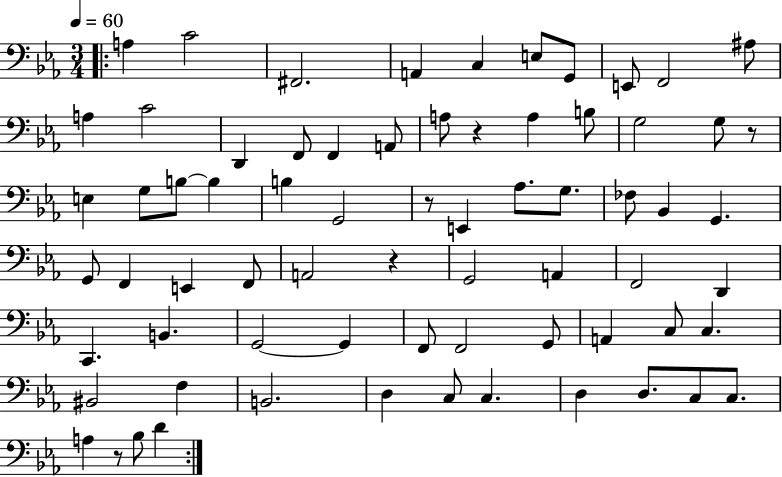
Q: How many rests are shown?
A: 5